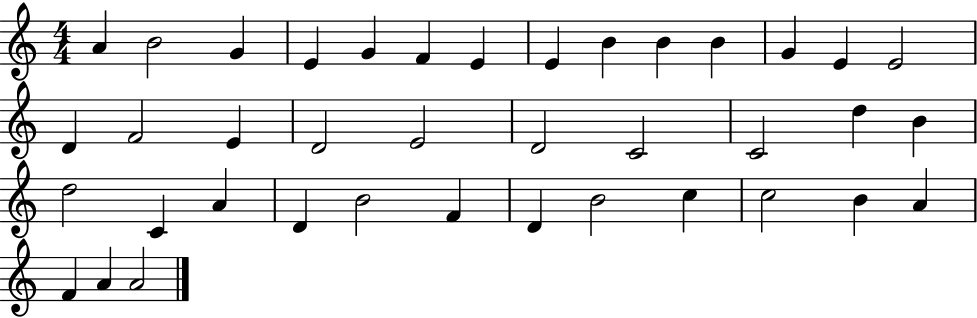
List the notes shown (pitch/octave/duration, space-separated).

A4/q B4/h G4/q E4/q G4/q F4/q E4/q E4/q B4/q B4/q B4/q G4/q E4/q E4/h D4/q F4/h E4/q D4/h E4/h D4/h C4/h C4/h D5/q B4/q D5/h C4/q A4/q D4/q B4/h F4/q D4/q B4/h C5/q C5/h B4/q A4/q F4/q A4/q A4/h